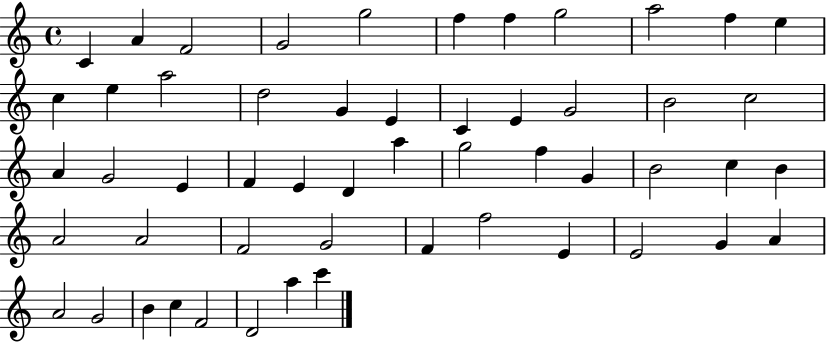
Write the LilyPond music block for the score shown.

{
  \clef treble
  \time 4/4
  \defaultTimeSignature
  \key c \major
  c'4 a'4 f'2 | g'2 g''2 | f''4 f''4 g''2 | a''2 f''4 e''4 | \break c''4 e''4 a''2 | d''2 g'4 e'4 | c'4 e'4 g'2 | b'2 c''2 | \break a'4 g'2 e'4 | f'4 e'4 d'4 a''4 | g''2 f''4 g'4 | b'2 c''4 b'4 | \break a'2 a'2 | f'2 g'2 | f'4 f''2 e'4 | e'2 g'4 a'4 | \break a'2 g'2 | b'4 c''4 f'2 | d'2 a''4 c'''4 | \bar "|."
}